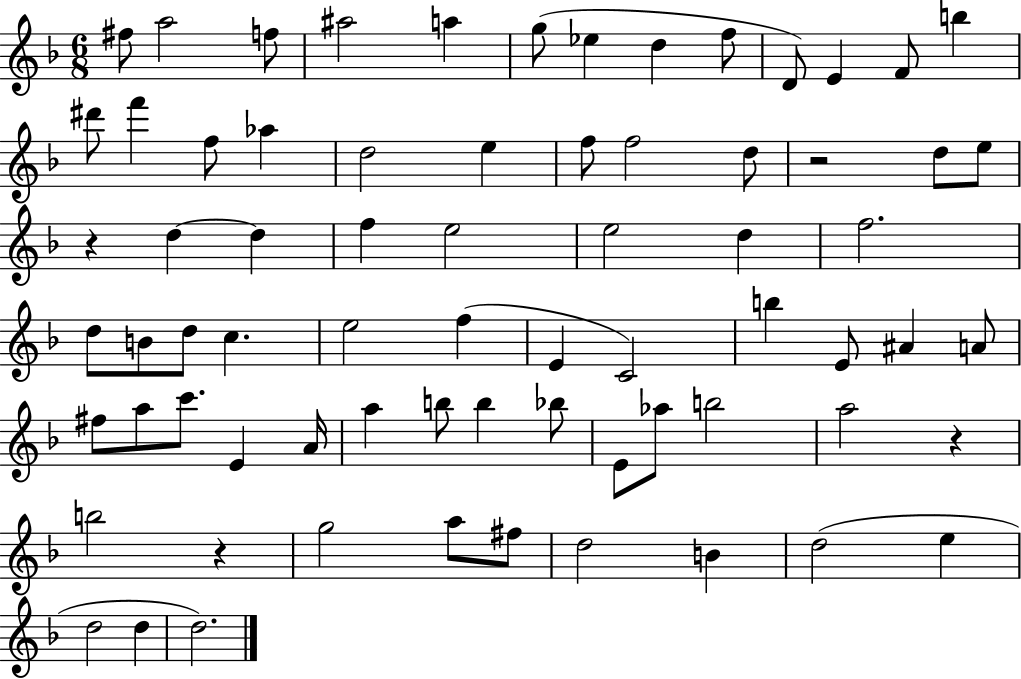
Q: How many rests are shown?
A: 4